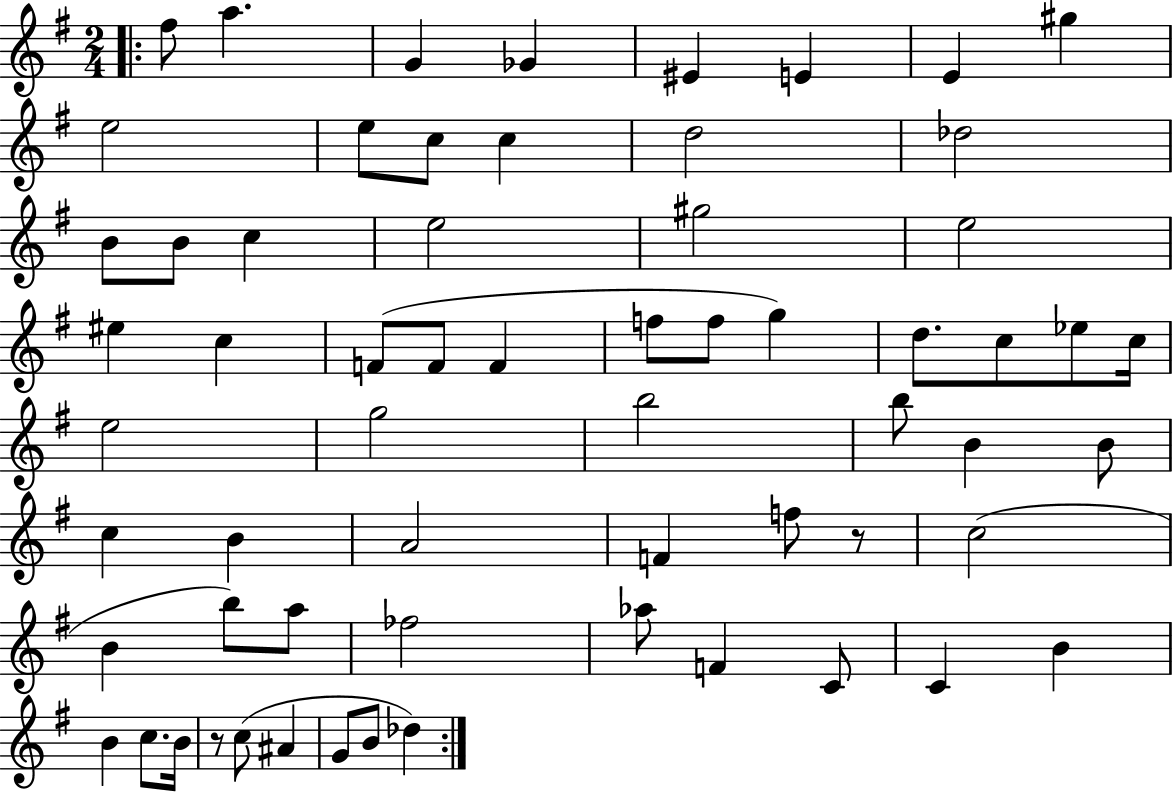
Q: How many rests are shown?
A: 2